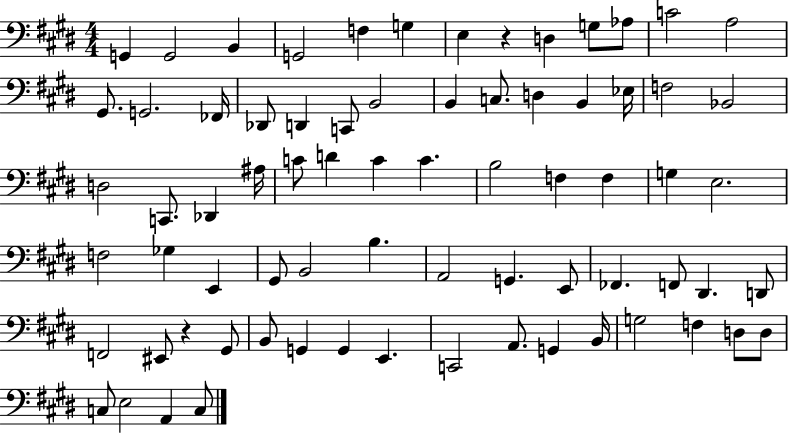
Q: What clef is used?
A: bass